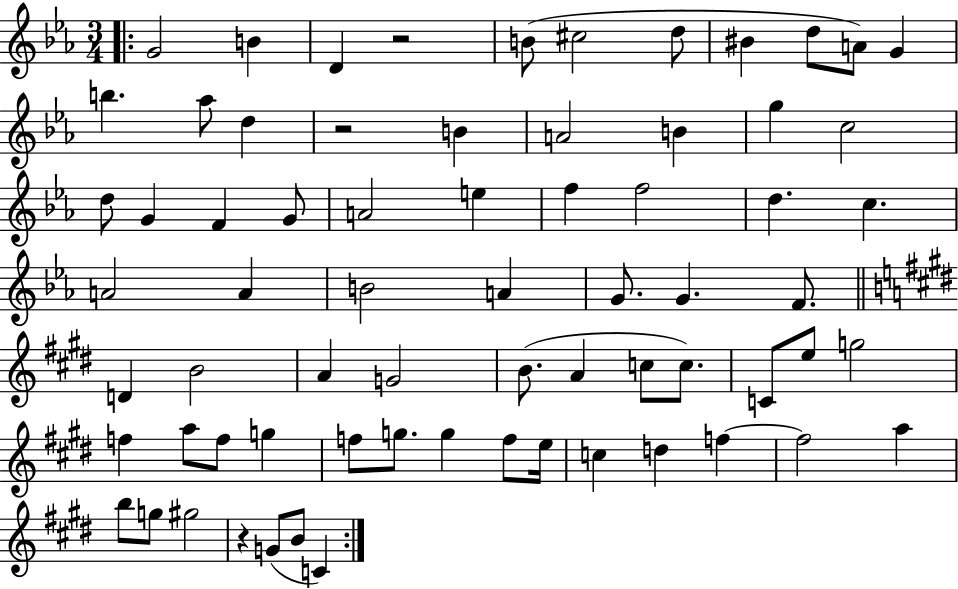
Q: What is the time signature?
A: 3/4